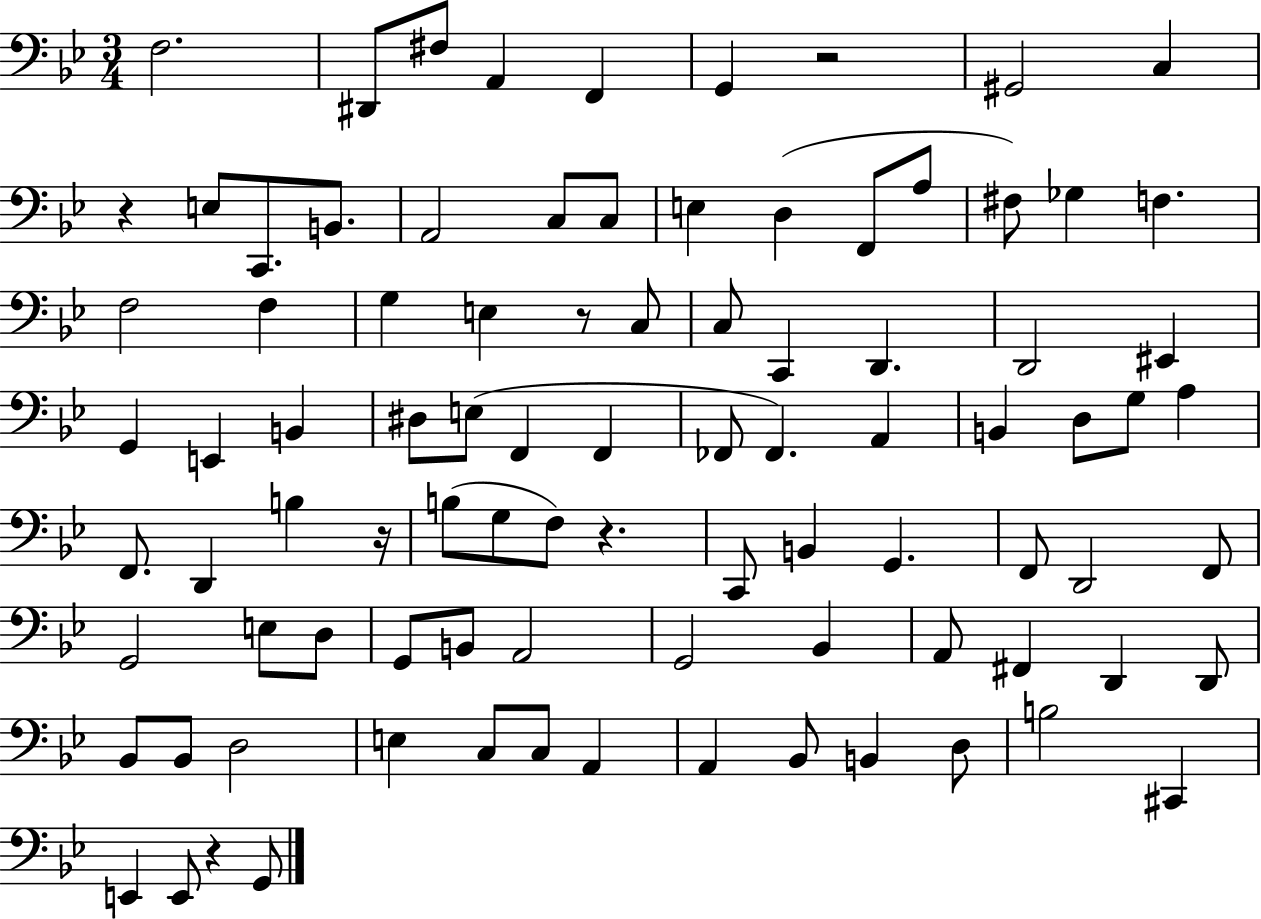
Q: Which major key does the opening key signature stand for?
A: Bb major